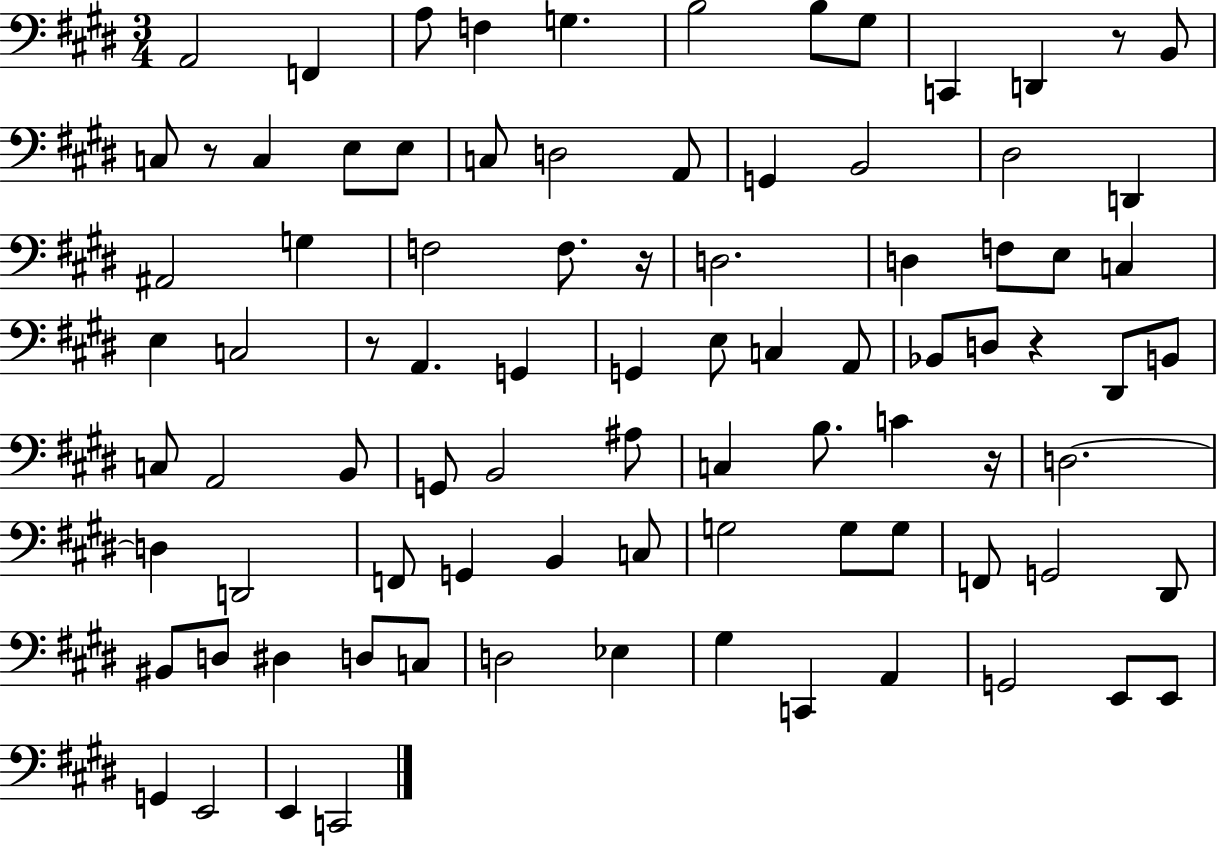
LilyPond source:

{
  \clef bass
  \numericTimeSignature
  \time 3/4
  \key e \major
  a,2 f,4 | a8 f4 g4. | b2 b8 gis8 | c,4 d,4 r8 b,8 | \break c8 r8 c4 e8 e8 | c8 d2 a,8 | g,4 b,2 | dis2 d,4 | \break ais,2 g4 | f2 f8. r16 | d2. | d4 f8 e8 c4 | \break e4 c2 | r8 a,4. g,4 | g,4 e8 c4 a,8 | bes,8 d8 r4 dis,8 b,8 | \break c8 a,2 b,8 | g,8 b,2 ais8 | c4 b8. c'4 r16 | d2.~ | \break d4 d,2 | f,8 g,4 b,4 c8 | g2 g8 g8 | f,8 g,2 dis,8 | \break bis,8 d8 dis4 d8 c8 | d2 ees4 | gis4 c,4 a,4 | g,2 e,8 e,8 | \break g,4 e,2 | e,4 c,2 | \bar "|."
}